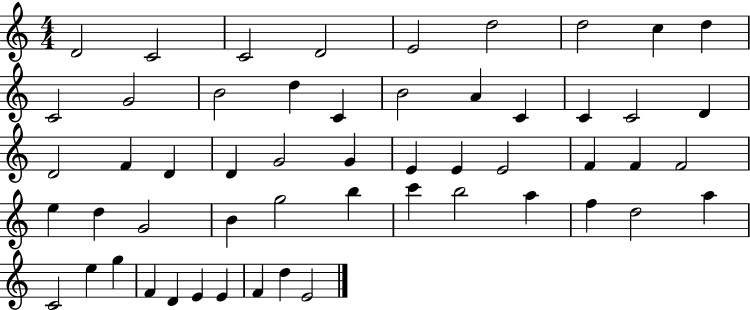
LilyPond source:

{
  \clef treble
  \numericTimeSignature
  \time 4/4
  \key c \major
  d'2 c'2 | c'2 d'2 | e'2 d''2 | d''2 c''4 d''4 | \break c'2 g'2 | b'2 d''4 c'4 | b'2 a'4 c'4 | c'4 c'2 d'4 | \break d'2 f'4 d'4 | d'4 g'2 g'4 | e'4 e'4 e'2 | f'4 f'4 f'2 | \break e''4 d''4 g'2 | b'4 g''2 b''4 | c'''4 b''2 a''4 | f''4 d''2 a''4 | \break c'2 e''4 g''4 | f'4 d'4 e'4 e'4 | f'4 d''4 e'2 | \bar "|."
}